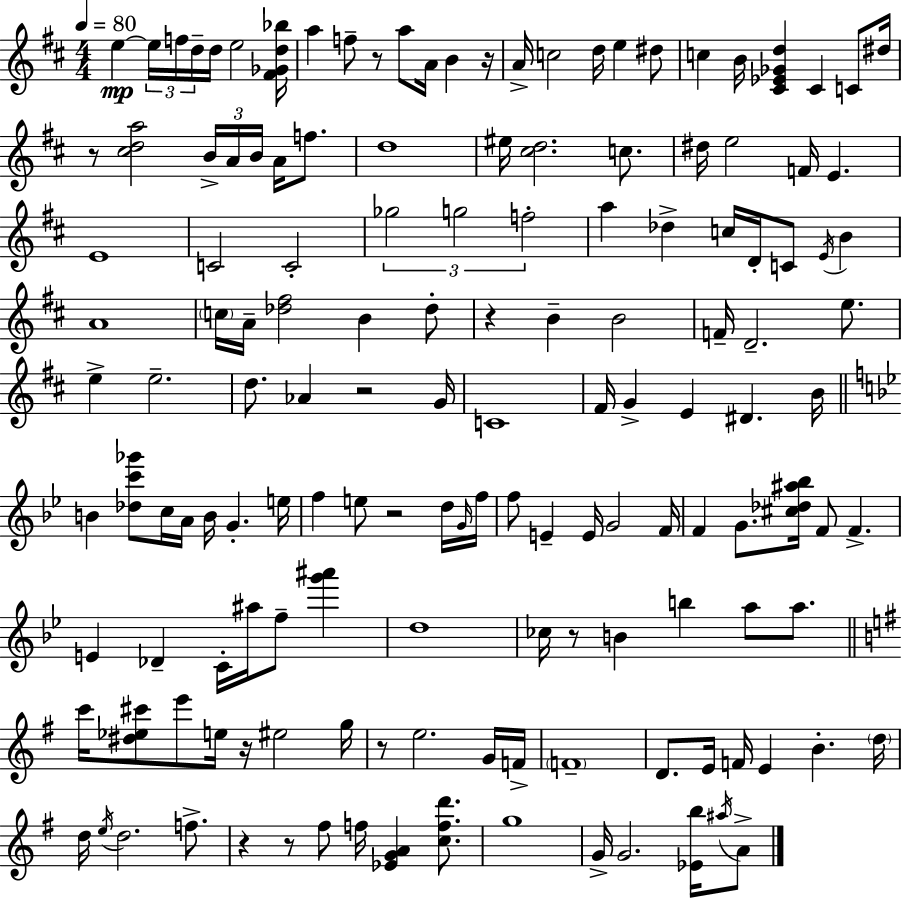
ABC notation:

X:1
T:
M:4/4
L:1/8
Q:1/4=80
K:D
!mp!e2- (3e/2 =f/2 !tenuto!d/2 d/2 e4 [^F_Gd_b]/2 | a2 !tenuto!=f z a A/2 B2 z/2 | !accent!A/2 =c4 d/2 e2 ^d | =c2 B/2 [^C_E_Gd]2 ^C2 =C ^d/2 |
z [cda]4 (3!accent!B/2 A/2 B/2 A/2 =f3/2 | d8 | ^e/2 [cd]6 =c3/2 | ^d/2 e4 =F/2 E3 |
E8 | =C4 .=C4 | (3_g4 =g4 .=f4 | a2 !accent!_d2 =c/2 .=D/2 =C {/E/2} B2 |
A8 | =c/2 !tenuto!A/2 [_df]4 B2 ._d | z2 !tenuto!B2 B4 | !tenuto!=F/2 !tenuto!D6 e3/2 |
!accent!e2 !tenuto!e6 | d3/2 _A2 z4 G/2 | =C8 | F/2 !accent!G2 E2 ^D3 B/2 ||
K:Bb
=B2 [_dc'_g'] c/2 A/2 =B/2 .=G3 =e/2 | f2 =e z4 d/2 {G/2} f/2 | f !tenuto!=E2 =E/2 G4 F/2 | F2 G3/2 [^c_d^ab]/2 F !accent!F3 |
=E2 !tenuto!_D2 .C/2 ^a/2 !tenuto!f [g'^a']2 | d8 | _c/2 z =B2 =b2 a a3/2 ||
K:Em
c'/2 [^d_e^c'] =e' =e/2 z/2 ^e4 g/2 | z e6 G/2 !accent!=F/2 | !tenuto!=F8 | D3/2 E/2 =F/2 E2 .B3 d/2 |
d/2 {/e/2} d6 !accent!=f3/2 | z2 z f =f/2 [_EGA]2 [c=fd']3/2 | g8 | !accent!G/2 G6 [_Eb]/2 {/^a/2} !accent!=A |]